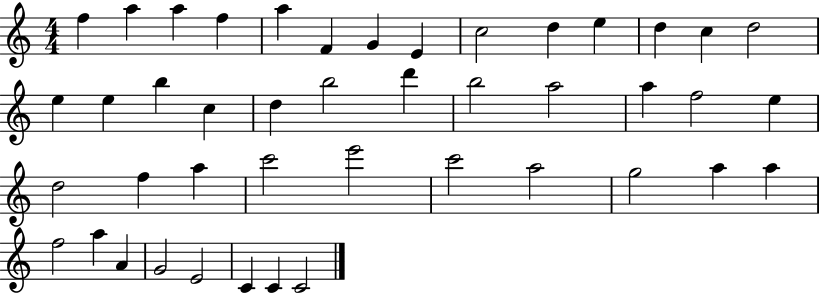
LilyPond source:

{
  \clef treble
  \numericTimeSignature
  \time 4/4
  \key c \major
  f''4 a''4 a''4 f''4 | a''4 f'4 g'4 e'4 | c''2 d''4 e''4 | d''4 c''4 d''2 | \break e''4 e''4 b''4 c''4 | d''4 b''2 d'''4 | b''2 a''2 | a''4 f''2 e''4 | \break d''2 f''4 a''4 | c'''2 e'''2 | c'''2 a''2 | g''2 a''4 a''4 | \break f''2 a''4 a'4 | g'2 e'2 | c'4 c'4 c'2 | \bar "|."
}